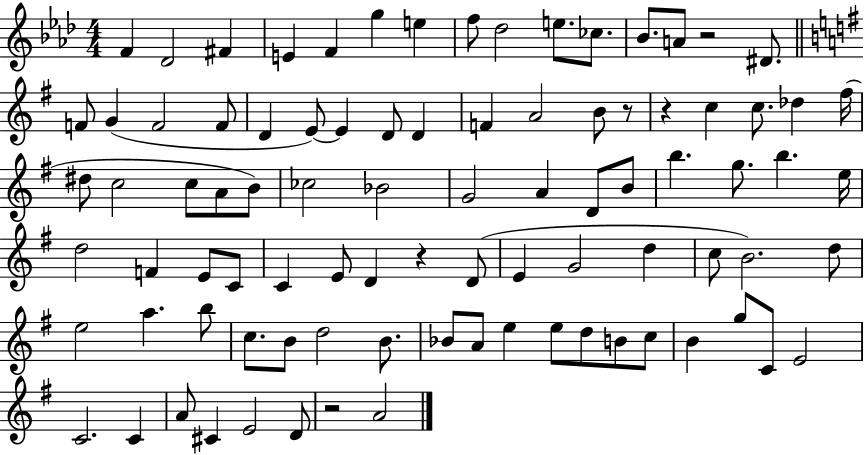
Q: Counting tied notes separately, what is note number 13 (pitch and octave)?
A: A4